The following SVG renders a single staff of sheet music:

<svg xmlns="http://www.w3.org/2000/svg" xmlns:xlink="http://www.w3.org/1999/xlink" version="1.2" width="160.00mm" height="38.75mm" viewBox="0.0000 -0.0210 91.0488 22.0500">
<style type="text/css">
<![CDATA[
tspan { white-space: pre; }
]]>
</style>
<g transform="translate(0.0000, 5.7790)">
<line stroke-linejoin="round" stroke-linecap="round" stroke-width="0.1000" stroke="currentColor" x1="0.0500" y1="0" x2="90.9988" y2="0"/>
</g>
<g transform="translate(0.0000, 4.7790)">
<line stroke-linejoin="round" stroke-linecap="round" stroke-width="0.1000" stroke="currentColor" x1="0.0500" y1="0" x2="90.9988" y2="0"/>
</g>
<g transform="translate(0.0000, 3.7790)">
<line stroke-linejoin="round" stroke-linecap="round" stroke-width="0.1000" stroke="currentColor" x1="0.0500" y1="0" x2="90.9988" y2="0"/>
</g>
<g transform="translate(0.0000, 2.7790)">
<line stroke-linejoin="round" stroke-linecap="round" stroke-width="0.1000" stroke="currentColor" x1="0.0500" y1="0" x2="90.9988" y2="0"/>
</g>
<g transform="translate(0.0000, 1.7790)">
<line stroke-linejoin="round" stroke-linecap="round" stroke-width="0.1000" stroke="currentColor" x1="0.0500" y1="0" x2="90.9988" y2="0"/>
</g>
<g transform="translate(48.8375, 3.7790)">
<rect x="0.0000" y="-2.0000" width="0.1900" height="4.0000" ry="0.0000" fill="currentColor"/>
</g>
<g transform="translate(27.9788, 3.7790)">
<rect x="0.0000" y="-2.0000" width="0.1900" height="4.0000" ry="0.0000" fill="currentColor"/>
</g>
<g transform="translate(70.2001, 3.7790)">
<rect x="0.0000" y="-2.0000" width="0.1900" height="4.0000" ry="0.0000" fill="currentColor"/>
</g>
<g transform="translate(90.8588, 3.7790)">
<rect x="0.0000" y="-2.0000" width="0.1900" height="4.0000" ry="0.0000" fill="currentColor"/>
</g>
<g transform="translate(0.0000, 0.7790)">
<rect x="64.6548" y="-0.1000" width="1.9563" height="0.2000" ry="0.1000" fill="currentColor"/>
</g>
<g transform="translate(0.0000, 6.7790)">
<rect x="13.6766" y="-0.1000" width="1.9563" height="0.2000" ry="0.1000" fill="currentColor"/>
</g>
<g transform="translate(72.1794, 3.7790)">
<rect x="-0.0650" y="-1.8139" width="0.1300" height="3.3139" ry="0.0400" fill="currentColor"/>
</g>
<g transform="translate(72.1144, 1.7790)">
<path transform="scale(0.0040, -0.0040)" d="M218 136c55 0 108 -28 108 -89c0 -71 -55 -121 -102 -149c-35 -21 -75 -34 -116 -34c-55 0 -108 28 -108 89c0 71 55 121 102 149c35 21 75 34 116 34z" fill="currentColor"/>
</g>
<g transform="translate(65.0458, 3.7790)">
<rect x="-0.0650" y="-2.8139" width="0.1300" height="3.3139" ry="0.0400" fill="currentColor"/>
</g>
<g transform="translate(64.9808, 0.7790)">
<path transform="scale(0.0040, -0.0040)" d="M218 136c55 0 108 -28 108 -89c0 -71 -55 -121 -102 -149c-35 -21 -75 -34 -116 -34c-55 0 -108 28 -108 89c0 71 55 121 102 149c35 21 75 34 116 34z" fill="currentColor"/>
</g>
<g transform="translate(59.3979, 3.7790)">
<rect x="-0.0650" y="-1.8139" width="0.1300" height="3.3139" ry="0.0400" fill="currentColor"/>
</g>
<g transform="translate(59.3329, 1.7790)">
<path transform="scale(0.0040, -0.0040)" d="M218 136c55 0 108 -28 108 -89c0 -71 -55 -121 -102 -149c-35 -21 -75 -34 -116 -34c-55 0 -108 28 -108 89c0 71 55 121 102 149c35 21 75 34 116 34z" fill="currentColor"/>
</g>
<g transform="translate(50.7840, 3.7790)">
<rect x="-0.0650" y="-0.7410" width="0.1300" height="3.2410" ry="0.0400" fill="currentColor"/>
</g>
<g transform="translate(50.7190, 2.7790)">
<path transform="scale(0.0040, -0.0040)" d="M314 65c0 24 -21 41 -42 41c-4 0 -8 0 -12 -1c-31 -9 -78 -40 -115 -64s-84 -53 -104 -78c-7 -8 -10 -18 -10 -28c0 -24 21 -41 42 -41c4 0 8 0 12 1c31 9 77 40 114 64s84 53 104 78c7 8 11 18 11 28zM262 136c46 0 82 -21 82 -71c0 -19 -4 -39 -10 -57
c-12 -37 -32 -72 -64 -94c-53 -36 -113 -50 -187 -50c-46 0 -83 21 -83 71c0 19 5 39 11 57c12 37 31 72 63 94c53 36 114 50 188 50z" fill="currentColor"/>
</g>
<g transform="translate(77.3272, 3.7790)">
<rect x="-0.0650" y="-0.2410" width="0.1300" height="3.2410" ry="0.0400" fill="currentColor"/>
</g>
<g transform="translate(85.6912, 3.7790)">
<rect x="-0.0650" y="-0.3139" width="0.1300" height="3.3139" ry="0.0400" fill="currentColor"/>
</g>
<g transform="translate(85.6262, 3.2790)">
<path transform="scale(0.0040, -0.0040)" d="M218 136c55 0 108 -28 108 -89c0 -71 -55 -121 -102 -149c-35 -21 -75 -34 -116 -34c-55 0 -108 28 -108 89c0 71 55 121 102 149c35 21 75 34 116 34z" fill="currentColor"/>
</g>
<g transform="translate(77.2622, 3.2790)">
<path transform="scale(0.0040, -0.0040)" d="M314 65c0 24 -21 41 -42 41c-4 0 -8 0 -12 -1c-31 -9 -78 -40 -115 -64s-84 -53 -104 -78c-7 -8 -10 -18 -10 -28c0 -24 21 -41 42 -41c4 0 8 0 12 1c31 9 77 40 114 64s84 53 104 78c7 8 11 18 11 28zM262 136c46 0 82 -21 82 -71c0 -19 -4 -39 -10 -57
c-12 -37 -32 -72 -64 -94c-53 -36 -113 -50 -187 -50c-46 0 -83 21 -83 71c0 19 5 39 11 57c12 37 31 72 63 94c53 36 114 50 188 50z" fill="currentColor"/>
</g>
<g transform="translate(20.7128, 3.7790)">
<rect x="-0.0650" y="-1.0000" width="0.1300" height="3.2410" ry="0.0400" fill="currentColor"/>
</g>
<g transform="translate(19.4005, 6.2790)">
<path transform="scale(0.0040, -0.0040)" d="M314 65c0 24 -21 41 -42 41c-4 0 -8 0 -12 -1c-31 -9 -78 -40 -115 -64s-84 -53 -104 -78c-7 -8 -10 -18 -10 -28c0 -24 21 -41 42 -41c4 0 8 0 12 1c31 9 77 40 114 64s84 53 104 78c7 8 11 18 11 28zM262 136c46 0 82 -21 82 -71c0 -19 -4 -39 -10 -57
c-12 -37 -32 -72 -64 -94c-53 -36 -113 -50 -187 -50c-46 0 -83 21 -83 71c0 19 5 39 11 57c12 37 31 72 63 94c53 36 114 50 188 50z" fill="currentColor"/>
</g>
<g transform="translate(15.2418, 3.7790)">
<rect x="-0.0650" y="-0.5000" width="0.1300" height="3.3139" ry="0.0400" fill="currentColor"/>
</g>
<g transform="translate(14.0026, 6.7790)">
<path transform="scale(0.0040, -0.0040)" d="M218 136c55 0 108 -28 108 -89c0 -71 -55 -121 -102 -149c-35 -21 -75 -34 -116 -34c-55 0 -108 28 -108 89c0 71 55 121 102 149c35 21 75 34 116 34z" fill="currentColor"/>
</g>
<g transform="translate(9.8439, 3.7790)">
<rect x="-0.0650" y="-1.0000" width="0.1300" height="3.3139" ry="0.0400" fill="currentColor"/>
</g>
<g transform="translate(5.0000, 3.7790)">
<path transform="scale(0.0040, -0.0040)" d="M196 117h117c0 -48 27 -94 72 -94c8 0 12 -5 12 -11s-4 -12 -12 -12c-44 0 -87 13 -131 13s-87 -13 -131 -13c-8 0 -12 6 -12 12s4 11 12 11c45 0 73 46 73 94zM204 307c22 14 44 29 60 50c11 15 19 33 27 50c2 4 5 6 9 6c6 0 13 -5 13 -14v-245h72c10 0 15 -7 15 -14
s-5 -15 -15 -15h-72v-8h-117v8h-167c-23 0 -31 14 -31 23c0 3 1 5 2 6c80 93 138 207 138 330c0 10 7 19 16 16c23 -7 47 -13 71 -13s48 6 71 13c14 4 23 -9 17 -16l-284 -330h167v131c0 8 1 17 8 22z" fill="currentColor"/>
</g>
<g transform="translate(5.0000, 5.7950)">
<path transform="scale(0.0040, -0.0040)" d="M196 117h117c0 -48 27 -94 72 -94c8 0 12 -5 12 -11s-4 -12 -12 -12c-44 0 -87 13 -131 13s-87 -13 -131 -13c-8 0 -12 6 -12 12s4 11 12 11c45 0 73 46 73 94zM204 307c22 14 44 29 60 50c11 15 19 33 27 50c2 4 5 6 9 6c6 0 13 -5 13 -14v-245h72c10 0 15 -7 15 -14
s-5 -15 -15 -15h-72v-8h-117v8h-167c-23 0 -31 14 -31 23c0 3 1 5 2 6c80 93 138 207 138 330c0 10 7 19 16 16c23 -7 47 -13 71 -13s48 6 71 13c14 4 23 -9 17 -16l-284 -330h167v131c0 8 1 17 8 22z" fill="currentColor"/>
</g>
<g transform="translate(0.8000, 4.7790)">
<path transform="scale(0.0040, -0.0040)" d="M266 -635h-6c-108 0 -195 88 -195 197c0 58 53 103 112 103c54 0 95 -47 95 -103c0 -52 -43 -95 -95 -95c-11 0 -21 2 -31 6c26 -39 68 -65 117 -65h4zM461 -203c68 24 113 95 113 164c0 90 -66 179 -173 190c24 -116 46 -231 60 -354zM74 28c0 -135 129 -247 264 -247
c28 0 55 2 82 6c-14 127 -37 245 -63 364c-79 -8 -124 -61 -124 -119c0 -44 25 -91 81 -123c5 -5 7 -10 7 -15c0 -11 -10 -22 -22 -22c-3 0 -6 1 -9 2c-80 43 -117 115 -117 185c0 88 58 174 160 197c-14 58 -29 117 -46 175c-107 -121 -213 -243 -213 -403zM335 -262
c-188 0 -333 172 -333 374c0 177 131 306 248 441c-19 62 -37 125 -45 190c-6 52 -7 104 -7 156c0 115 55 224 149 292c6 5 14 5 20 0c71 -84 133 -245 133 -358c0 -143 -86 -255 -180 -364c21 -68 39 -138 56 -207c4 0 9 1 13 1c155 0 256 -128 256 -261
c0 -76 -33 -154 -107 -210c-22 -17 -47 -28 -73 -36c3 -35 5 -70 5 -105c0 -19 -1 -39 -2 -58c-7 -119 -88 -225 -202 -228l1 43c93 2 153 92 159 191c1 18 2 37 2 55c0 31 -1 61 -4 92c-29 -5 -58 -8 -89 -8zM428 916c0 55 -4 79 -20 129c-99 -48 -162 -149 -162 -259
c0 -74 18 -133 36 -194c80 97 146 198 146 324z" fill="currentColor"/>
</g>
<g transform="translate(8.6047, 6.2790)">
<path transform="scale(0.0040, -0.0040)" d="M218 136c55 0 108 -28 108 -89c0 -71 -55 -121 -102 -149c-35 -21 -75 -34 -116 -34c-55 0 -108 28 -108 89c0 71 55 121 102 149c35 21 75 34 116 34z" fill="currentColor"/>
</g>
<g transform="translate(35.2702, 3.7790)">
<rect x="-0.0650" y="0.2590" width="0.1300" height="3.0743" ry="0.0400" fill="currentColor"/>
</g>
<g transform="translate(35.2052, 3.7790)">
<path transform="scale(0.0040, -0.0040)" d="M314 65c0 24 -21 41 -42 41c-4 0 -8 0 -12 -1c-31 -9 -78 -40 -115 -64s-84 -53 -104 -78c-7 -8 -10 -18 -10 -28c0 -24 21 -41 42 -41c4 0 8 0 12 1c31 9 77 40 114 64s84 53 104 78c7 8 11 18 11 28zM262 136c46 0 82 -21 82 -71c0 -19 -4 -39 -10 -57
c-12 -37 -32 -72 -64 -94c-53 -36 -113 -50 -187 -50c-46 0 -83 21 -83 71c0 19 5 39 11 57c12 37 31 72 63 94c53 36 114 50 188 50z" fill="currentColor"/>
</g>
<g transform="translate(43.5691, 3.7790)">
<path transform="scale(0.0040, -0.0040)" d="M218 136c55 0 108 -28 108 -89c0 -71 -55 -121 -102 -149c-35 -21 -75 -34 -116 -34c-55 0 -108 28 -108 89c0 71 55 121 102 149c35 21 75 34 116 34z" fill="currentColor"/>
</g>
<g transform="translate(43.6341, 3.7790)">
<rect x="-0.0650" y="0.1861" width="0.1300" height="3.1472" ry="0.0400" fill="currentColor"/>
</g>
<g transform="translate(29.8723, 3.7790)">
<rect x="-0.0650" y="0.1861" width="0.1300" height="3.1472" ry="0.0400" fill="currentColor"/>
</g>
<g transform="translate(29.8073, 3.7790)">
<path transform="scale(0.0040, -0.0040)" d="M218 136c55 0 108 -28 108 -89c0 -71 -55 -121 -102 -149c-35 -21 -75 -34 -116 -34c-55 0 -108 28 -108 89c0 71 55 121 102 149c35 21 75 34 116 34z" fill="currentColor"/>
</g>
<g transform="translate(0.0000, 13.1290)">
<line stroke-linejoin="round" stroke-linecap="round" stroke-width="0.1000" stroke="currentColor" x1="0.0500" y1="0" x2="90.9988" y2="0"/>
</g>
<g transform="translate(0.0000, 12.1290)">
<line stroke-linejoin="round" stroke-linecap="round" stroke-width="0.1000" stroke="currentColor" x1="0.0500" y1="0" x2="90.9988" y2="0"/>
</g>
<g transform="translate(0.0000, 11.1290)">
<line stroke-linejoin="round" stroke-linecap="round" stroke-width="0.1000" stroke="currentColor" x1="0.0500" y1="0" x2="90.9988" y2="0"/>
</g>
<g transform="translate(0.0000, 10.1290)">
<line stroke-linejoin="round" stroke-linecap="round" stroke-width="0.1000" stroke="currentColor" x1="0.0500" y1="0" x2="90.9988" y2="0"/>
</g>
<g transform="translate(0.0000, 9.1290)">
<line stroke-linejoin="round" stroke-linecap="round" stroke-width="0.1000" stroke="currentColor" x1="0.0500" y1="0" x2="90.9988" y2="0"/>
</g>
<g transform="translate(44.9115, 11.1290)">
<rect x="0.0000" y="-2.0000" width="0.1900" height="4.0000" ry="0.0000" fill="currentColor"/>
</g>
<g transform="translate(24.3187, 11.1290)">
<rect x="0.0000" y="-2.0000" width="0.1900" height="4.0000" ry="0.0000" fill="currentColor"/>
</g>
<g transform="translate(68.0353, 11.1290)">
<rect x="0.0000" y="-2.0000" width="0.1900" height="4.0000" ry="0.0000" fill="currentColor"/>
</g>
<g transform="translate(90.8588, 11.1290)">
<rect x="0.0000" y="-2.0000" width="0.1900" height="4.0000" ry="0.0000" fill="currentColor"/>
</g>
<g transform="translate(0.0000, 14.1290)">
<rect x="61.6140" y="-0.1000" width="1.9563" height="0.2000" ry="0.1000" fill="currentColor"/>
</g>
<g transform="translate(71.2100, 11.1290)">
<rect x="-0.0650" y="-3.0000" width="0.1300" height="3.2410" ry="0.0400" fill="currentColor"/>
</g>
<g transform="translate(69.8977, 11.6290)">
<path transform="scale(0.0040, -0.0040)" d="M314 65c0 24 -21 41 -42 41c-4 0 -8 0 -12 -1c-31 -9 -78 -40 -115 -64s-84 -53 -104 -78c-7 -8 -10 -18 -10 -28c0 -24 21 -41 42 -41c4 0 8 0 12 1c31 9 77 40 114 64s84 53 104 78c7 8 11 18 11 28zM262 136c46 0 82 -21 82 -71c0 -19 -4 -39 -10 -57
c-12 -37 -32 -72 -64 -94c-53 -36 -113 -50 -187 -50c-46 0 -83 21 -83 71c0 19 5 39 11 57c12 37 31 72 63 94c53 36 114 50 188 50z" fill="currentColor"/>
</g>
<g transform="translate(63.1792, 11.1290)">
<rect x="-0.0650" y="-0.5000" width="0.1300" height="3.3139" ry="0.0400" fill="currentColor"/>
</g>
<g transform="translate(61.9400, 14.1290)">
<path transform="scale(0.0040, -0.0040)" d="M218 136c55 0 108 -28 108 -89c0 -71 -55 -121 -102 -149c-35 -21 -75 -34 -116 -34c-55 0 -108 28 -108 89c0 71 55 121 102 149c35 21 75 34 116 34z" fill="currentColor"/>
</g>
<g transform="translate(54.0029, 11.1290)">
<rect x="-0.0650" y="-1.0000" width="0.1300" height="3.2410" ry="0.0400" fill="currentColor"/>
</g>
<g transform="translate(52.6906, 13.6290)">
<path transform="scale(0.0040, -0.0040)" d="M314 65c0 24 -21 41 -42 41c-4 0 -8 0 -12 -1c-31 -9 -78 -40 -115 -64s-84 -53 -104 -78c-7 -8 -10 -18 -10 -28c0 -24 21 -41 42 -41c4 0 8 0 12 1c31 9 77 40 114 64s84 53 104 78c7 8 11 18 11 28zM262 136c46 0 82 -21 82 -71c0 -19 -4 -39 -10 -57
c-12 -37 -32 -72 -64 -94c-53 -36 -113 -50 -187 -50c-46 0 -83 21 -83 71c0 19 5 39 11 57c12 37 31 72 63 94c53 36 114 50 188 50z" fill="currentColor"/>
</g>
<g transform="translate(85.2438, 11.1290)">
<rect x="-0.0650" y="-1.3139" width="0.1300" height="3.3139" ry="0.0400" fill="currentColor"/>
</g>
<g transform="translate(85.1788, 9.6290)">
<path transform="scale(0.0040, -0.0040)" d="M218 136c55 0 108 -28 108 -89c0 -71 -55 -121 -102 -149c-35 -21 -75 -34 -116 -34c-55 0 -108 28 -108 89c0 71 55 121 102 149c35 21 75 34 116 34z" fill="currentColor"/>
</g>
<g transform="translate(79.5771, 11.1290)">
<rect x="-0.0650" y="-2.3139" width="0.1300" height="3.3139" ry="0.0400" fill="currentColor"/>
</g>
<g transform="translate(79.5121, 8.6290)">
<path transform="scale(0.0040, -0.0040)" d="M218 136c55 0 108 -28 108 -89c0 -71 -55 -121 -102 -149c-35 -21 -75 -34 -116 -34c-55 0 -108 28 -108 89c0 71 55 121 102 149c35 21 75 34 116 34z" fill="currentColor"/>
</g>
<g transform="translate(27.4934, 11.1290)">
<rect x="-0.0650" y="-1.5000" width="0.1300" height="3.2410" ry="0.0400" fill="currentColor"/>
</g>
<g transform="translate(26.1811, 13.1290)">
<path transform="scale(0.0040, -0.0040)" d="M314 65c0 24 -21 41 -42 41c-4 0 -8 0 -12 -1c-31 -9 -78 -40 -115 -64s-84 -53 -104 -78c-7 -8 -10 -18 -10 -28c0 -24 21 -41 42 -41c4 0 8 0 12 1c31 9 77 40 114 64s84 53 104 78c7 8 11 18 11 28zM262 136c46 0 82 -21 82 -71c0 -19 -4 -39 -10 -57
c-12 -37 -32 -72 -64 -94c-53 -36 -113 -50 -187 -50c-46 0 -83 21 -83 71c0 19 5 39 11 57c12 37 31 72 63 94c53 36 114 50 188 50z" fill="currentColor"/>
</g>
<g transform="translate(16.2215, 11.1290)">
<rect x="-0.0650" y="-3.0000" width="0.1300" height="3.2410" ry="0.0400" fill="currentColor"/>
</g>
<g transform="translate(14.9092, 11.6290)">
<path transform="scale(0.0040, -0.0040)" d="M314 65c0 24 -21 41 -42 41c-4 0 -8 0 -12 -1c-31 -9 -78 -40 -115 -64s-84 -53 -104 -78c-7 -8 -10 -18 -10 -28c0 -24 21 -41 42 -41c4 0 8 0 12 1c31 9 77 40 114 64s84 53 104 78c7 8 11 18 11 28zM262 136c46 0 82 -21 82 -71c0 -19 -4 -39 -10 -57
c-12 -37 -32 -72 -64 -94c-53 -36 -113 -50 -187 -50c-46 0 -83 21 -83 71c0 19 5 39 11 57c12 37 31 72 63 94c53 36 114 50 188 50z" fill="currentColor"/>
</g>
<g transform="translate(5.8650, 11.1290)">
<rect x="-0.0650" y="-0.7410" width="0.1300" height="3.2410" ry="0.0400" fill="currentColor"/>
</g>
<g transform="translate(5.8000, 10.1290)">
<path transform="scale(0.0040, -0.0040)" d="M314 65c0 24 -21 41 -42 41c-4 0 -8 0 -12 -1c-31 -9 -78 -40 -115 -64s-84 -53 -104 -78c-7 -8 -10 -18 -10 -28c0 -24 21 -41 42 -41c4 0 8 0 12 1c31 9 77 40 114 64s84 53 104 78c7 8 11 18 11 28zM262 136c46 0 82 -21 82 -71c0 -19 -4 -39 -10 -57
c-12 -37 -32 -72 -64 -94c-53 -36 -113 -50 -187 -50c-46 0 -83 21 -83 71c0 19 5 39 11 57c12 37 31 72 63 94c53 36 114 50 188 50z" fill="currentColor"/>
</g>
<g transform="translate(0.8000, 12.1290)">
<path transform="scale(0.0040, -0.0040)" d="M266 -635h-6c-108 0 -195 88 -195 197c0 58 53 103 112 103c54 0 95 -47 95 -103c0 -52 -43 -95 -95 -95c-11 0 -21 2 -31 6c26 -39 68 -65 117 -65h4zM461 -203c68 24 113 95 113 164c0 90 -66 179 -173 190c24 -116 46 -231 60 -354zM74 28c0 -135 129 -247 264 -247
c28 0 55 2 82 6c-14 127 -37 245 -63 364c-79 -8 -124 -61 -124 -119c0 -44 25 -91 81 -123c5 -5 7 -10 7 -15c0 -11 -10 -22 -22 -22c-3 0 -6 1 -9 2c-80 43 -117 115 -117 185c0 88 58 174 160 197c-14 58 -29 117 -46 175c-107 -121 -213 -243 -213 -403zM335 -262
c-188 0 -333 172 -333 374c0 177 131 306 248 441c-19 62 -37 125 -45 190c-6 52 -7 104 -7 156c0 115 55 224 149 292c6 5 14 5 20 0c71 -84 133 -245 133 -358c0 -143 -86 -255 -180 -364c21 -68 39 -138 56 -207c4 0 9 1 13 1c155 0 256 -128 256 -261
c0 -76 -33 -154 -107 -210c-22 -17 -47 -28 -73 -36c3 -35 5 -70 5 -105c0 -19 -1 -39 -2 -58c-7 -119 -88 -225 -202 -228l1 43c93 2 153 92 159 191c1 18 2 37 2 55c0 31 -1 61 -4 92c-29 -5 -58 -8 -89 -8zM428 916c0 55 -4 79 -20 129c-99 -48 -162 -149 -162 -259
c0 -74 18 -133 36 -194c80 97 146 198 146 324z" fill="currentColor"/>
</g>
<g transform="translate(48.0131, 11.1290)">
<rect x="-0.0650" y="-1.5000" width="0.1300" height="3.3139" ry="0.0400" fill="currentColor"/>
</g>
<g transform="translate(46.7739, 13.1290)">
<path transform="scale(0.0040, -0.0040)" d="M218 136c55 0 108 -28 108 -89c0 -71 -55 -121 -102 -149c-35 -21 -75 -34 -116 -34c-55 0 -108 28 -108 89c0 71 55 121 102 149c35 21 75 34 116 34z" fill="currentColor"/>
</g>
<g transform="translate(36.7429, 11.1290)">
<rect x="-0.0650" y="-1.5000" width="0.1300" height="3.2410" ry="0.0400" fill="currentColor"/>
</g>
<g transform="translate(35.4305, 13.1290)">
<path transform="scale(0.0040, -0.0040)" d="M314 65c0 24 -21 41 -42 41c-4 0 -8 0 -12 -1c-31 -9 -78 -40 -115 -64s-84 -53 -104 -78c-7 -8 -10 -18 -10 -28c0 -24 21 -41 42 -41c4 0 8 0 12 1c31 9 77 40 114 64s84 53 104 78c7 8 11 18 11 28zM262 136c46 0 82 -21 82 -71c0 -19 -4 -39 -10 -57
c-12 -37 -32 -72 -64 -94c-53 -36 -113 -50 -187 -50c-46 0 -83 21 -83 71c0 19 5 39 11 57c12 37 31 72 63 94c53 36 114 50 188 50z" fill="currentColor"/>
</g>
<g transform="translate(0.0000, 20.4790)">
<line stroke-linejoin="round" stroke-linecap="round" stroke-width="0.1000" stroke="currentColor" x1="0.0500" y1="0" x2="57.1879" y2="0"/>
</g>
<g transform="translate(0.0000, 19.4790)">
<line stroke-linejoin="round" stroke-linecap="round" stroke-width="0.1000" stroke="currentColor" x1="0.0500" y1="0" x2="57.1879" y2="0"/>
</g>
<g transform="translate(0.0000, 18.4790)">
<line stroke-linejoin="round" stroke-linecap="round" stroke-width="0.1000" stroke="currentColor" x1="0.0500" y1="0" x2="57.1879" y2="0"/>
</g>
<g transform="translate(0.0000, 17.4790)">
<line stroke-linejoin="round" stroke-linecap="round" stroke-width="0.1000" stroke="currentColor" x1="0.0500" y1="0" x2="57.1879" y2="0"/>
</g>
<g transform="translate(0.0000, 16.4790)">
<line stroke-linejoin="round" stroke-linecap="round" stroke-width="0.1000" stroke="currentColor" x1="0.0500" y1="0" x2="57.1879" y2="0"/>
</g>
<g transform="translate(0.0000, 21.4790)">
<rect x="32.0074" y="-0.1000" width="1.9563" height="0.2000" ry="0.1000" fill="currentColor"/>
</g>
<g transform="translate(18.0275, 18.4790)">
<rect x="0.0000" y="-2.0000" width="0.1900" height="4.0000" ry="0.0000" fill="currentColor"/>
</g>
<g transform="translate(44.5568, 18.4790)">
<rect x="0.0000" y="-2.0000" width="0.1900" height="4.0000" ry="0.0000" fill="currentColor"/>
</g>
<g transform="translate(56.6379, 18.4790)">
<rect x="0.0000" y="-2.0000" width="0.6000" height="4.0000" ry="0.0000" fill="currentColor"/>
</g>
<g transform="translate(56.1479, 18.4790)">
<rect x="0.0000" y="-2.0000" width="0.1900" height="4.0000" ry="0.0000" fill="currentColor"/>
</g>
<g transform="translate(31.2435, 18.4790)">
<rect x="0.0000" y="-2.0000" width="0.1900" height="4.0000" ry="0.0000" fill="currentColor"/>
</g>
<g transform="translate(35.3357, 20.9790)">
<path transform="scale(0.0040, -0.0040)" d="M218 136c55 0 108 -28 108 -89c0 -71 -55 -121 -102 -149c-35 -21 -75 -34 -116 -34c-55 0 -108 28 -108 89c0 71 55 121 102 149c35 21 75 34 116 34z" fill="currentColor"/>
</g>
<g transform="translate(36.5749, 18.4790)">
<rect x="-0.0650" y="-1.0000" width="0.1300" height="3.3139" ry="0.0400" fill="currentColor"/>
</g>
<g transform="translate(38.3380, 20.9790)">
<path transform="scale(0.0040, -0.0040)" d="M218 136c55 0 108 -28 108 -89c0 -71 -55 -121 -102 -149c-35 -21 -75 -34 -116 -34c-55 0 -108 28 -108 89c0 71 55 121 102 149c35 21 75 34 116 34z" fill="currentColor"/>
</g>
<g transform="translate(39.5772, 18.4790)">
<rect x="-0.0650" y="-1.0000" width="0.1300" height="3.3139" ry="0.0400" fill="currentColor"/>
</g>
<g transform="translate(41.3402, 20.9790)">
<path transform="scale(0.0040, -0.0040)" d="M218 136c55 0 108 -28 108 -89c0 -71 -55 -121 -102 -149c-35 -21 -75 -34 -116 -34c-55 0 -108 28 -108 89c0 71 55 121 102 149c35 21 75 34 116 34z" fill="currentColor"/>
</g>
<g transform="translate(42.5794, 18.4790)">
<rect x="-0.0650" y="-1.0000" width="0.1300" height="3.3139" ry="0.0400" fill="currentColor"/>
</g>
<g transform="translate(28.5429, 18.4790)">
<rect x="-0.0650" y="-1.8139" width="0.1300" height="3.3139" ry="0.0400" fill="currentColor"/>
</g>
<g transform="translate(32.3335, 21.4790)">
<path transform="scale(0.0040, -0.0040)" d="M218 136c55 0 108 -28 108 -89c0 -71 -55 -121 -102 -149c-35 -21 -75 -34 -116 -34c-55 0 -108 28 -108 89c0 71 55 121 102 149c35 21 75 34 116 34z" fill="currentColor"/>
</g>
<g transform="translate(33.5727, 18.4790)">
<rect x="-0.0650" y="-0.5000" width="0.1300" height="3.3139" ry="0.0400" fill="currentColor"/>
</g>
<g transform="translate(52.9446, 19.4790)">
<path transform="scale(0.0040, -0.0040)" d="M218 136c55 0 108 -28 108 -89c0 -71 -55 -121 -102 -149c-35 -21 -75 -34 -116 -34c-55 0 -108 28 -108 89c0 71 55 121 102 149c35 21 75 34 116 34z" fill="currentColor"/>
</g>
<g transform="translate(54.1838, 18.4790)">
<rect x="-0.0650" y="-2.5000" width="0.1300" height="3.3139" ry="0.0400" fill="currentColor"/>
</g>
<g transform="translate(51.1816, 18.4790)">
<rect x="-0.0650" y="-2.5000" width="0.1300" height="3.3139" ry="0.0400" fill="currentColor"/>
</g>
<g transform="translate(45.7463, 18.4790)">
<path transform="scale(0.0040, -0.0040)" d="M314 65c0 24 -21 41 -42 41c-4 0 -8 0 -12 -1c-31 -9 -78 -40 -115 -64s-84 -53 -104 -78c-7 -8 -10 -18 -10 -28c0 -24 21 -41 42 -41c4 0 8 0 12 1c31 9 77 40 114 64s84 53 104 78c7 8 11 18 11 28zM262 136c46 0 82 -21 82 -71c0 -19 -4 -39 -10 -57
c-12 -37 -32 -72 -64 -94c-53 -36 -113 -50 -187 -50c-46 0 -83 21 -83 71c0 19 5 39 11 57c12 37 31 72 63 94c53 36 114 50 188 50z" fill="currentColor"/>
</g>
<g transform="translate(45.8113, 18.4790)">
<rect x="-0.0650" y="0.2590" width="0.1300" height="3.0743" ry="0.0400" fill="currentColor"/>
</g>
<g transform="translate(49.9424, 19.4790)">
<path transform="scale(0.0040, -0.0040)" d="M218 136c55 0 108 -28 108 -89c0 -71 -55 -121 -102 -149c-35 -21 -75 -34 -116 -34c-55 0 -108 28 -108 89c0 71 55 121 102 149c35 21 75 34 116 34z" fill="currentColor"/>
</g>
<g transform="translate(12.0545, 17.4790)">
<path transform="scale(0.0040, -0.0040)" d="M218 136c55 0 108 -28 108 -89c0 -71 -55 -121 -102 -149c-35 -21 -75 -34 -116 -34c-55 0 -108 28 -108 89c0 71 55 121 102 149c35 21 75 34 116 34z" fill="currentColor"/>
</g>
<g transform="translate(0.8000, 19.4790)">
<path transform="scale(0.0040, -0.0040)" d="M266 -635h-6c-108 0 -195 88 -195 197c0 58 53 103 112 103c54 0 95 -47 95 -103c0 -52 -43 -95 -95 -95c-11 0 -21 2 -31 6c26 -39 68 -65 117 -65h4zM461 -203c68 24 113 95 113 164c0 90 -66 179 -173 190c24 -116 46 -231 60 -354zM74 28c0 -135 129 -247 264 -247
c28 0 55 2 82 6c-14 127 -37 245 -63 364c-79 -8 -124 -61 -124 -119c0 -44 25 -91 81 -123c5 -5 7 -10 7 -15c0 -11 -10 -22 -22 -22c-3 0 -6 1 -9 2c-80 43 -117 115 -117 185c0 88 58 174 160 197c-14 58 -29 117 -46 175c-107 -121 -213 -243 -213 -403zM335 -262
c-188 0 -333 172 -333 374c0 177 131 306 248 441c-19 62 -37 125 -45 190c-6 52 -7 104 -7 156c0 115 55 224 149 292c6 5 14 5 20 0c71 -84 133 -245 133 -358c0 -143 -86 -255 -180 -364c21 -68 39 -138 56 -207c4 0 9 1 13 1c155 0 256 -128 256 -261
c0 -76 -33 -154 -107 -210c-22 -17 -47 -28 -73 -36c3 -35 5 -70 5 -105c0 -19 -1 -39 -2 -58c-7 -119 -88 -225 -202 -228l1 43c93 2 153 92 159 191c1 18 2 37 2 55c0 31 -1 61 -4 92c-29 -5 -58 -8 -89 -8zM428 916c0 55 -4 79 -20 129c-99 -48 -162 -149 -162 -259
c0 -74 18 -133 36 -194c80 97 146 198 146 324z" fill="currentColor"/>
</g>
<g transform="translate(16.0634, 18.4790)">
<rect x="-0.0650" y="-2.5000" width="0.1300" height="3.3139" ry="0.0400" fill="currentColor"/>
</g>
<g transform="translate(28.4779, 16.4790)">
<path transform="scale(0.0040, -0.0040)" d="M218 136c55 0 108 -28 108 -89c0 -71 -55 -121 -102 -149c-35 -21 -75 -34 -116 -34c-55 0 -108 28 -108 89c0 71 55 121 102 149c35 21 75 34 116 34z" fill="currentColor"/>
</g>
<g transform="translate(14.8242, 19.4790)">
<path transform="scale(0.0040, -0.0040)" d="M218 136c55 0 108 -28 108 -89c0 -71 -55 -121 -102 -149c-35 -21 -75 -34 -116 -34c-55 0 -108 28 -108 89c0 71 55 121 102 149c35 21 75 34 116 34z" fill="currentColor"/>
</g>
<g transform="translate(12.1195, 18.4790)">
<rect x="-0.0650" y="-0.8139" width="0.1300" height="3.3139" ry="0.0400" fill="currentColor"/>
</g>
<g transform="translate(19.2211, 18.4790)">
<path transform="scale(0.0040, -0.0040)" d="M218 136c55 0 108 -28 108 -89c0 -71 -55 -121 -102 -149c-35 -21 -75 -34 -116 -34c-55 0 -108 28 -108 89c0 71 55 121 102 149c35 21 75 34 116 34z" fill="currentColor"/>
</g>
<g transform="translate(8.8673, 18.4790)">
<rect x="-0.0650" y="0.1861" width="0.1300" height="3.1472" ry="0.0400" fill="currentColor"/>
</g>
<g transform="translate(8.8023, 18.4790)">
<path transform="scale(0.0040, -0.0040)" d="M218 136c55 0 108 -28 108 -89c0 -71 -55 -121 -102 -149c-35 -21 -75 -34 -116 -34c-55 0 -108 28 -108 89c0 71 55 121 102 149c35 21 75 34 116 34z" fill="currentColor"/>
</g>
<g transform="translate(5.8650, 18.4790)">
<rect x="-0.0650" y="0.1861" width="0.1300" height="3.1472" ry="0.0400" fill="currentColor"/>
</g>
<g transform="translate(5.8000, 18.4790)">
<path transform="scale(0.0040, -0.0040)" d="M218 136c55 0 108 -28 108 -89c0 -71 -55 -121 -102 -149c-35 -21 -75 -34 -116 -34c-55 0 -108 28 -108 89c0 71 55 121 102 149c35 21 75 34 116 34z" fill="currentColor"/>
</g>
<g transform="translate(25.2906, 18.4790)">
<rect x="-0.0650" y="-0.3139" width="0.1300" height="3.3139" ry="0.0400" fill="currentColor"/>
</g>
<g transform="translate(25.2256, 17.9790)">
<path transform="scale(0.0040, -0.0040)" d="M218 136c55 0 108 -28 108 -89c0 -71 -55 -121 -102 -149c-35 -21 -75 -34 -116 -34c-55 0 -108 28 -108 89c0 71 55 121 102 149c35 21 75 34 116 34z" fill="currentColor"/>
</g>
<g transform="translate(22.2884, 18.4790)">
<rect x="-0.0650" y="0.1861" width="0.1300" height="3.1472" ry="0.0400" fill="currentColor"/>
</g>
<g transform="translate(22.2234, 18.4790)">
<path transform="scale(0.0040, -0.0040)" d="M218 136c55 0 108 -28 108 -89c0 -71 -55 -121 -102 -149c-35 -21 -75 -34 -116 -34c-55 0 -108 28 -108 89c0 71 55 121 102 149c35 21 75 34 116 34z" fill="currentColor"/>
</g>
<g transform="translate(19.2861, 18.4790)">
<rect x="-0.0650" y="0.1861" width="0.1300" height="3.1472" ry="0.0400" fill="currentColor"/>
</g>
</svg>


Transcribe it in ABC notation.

X:1
T:
M:4/4
L:1/8
K:C
D2 C2 D4 | B2 B4 B2 | d4 f2 a2 | f2 c4 c2 |
d4 A4 | E4 E4 | E2 D4 C2 | A4 g2 e2 |
B2 B2 d2 G2 | B2 B2 c2 f2 | C2 D2 D2 D2 | B4 G2 G2 |]